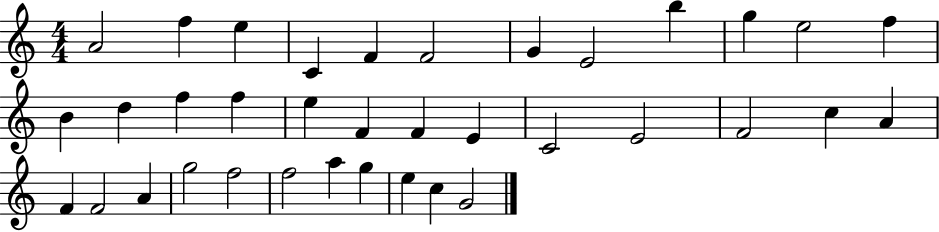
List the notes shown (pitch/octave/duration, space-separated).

A4/h F5/q E5/q C4/q F4/q F4/h G4/q E4/h B5/q G5/q E5/h F5/q B4/q D5/q F5/q F5/q E5/q F4/q F4/q E4/q C4/h E4/h F4/h C5/q A4/q F4/q F4/h A4/q G5/h F5/h F5/h A5/q G5/q E5/q C5/q G4/h